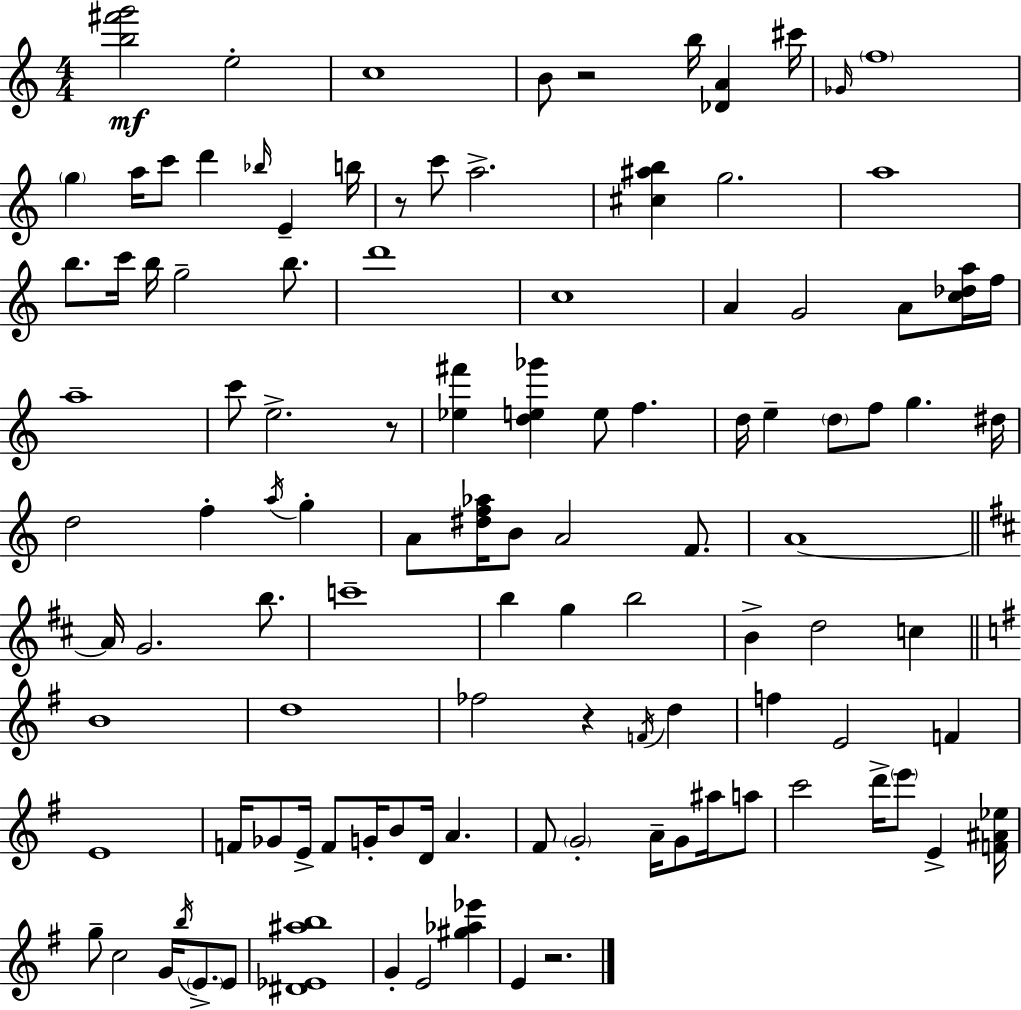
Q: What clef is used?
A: treble